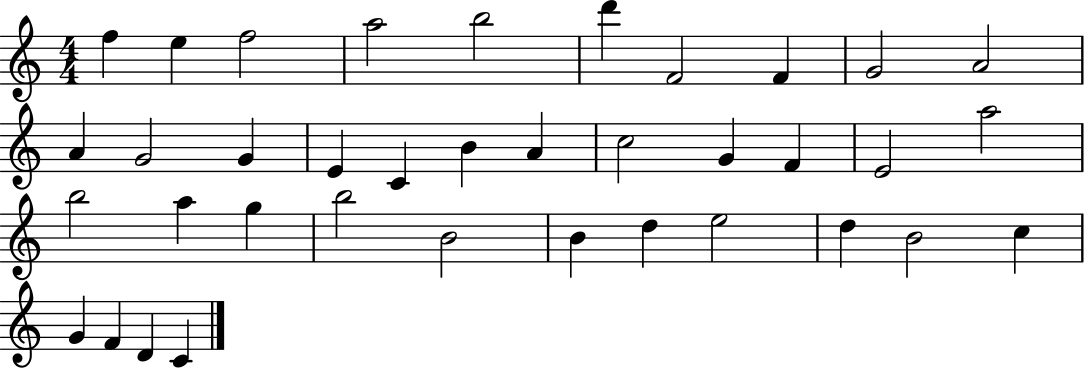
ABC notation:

X:1
T:
M:4/4
L:1/8
K:C
f2 e2 f4 | a4 b4 | d'2 F4 F2 | G4 A4 |
A2 G4 G2 | E2 C2 B2 A2 | c4 G2 F2 | E4 a4 |
b4 a2 g2 | b4 B4 | B2 d2 e4 | d2 B4 c2 |
G2 F2 D2 C2 |]